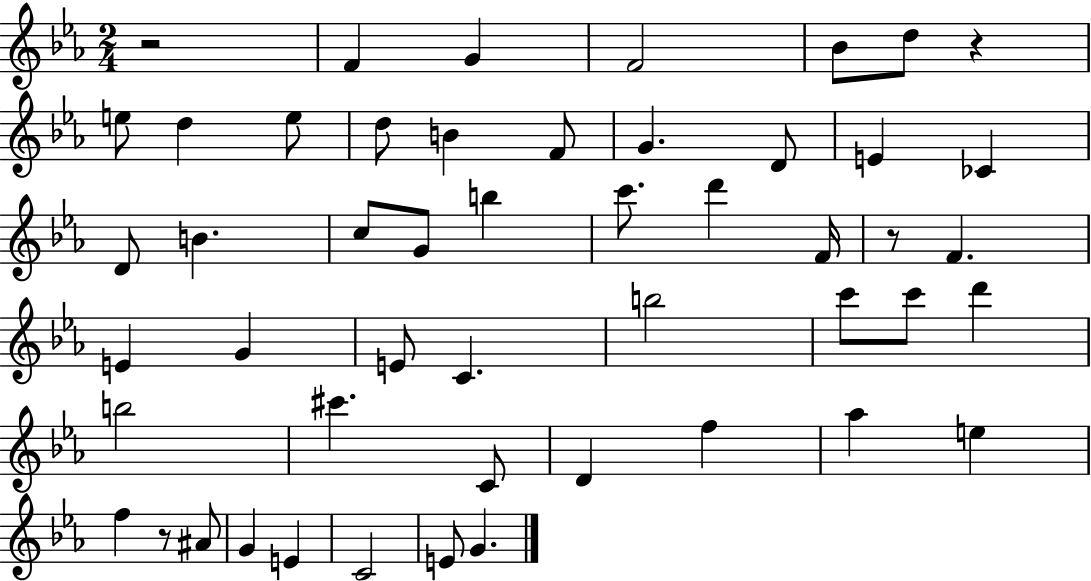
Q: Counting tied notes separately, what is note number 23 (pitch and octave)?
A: F4